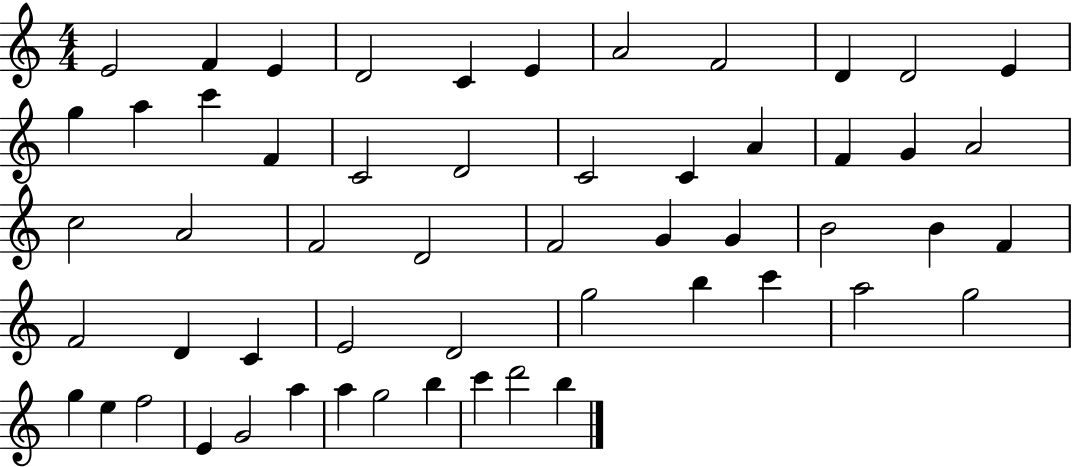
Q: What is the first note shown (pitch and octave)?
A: E4